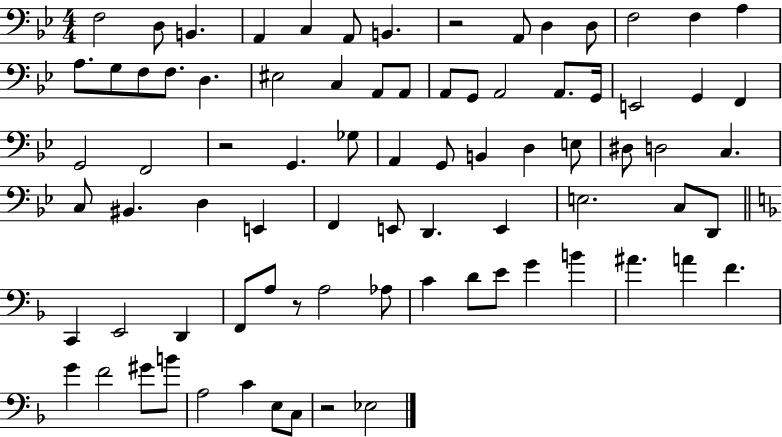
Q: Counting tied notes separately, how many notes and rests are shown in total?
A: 81